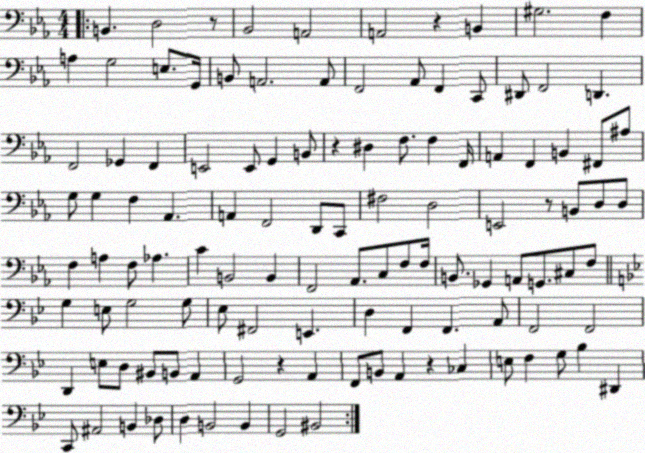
X:1
T:
M:4/4
L:1/8
K:Eb clef=bass
|: =B,,3 D,4 z | B,,4 =A,,4 | =A,,4 z2 =B,,2 | ^G,6 F,2 |
=A,2 G,4 =E,3/2 G,,/2 | =B,, =A,,6 =A,, | F,,4 A,, F,,2 C,, | ^D,, F,,4 =D,,3 |
F,,4 _G,,2 F,,2 | =E,,4 =E,, G,,2 =B,, | z2 ^D,2 F,3/2 F,2 F,,/2 | =A,,2 F,,2 =B,,2 ^F,, ^A, |
G, G,2 F,2 A,,3 | =A,,2 F,,4 D,, C,, | ^F,4 D,4 | =E,,4 z =B,, D, D, |
F,2 =A,2 F, _A,3 | C2 =B,,4 =B,,2 | F,,4 A,,3/2 C, F, F,/2 | =B,,3/2 _G,,2 =A,, =G,,3/2 ^C, F, ||
K:Gm clef=bass
G,2 =E, G,4 G, | E, ^F,,4 =E,,3 | D,2 F,,2 F,,3 A,, | F,,4 F,,4 |
D,,2 =E, D, ^B,, =B,, A,,2 | G,,4 z2 A,,2 | F,, =B,, A,,2 z2 _C,2 | =E, F,2 G, B,2 ^D,,2 |
C,, ^A,,4 =B,,2 _D, | D,2 =B,,4 =B,,2 | G,,4 ^B,,4 :|